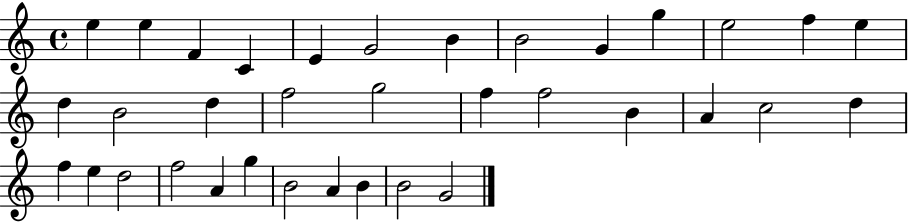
X:1
T:
M:C
L:1/8
K:C
e2 e2 F2 C2 | E2 G4 B2 | B4 G2 g2 | e4 f2 e2 |
d2 B4 d2 | f4 g4 | f2 f4 B2 | A2 c4 d2 |
f2 e2 d4 | f4 A2 g2 | B4 A2 B2 | B4 G4 |]